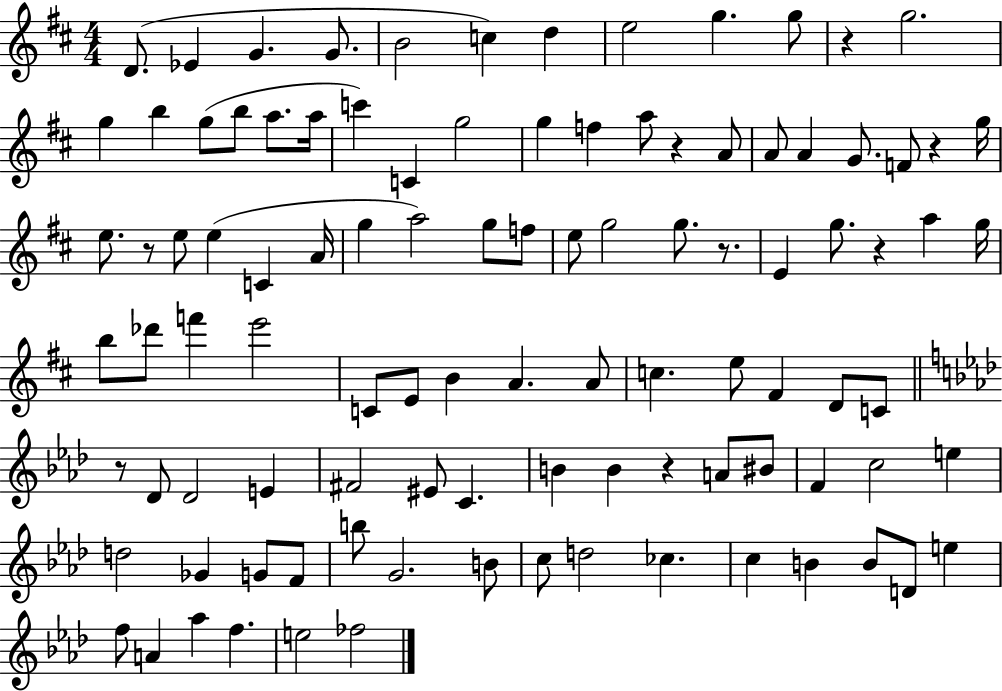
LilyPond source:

{
  \clef treble
  \numericTimeSignature
  \time 4/4
  \key d \major
  d'8.( ees'4 g'4. g'8. | b'2 c''4) d''4 | e''2 g''4. g''8 | r4 g''2. | \break g''4 b''4 g''8( b''8 a''8. a''16 | c'''4) c'4 g''2 | g''4 f''4 a''8 r4 a'8 | a'8 a'4 g'8. f'8 r4 g''16 | \break e''8. r8 e''8 e''4( c'4 a'16 | g''4 a''2) g''8 f''8 | e''8 g''2 g''8. r8. | e'4 g''8. r4 a''4 g''16 | \break b''8 des'''8 f'''4 e'''2 | c'8 e'8 b'4 a'4. a'8 | c''4. e''8 fis'4 d'8 c'8 | \bar "||" \break \key f \minor r8 des'8 des'2 e'4 | fis'2 eis'8 c'4. | b'4 b'4 r4 a'8 bis'8 | f'4 c''2 e''4 | \break d''2 ges'4 g'8 f'8 | b''8 g'2. b'8 | c''8 d''2 ces''4. | c''4 b'4 b'8 d'8 e''4 | \break f''8 a'4 aes''4 f''4. | e''2 fes''2 | \bar "|."
}